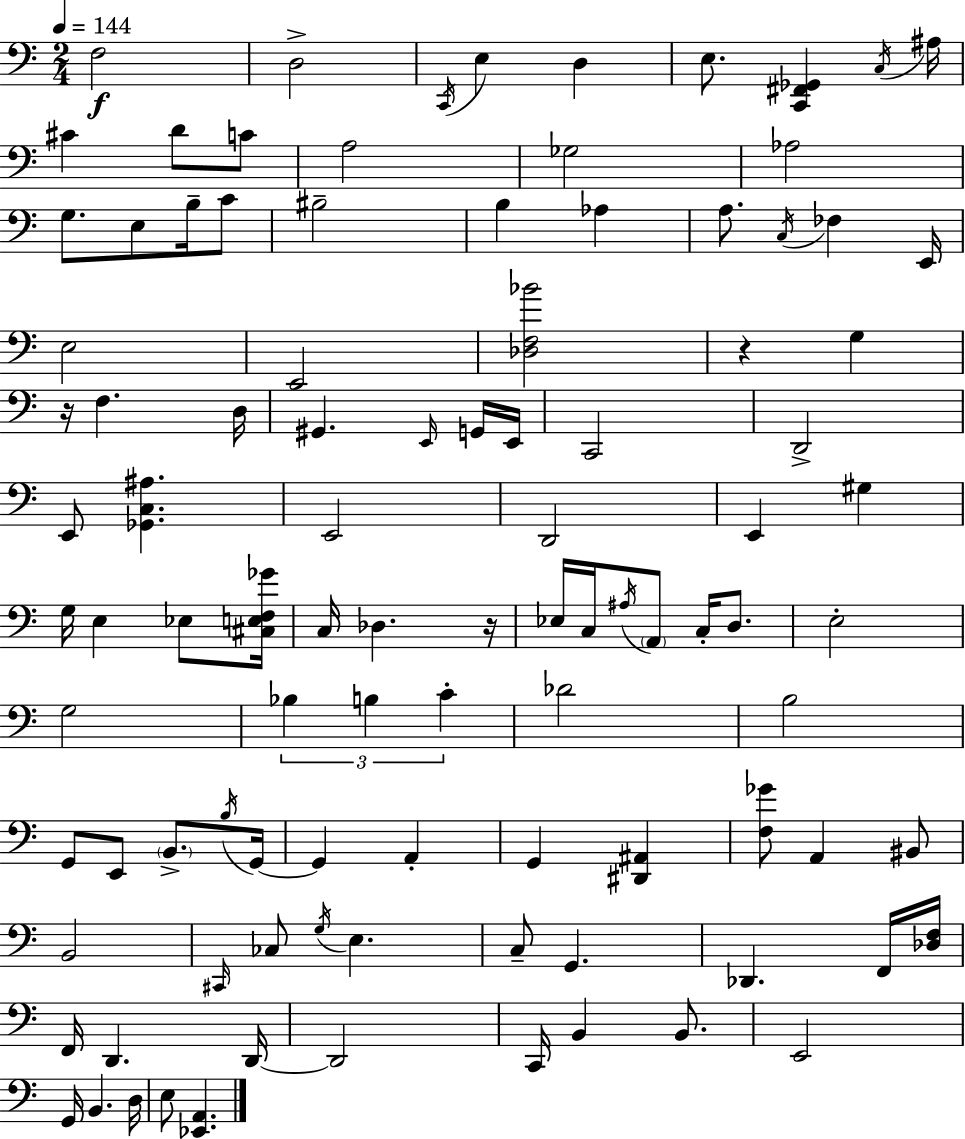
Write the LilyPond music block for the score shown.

{
  \clef bass
  \numericTimeSignature
  \time 2/4
  \key c \major
  \tempo 4 = 144
  f2\f | d2-> | \acciaccatura { c,16 } e4 d4 | e8. <c, fis, ges,>4 \acciaccatura { c16 } ais16 | \break cis'4 d'8 c'8 | a2 | ges2 | aes2 | \break g8. e8 b16-- c'8 | bis2-- | b4 aes4 | a8. \acciaccatura { c16 } fes4 e,16 | \break e2 | e,2 | <des f bes'>2 | r4 g4 | \break r16 f4. d16 | gis,4. \grace { e,16 } g,16 e,16 | c,2 | d,2-> | \break e,8 <ges, c ais>4. | e,2 | d,2 | e,4 gis4 | \break g16 e4 ees8 <cis e f ges'>16 | c16 des4. r16 | ees16 c16 \acciaccatura { ais16 } \parenthesize a,8 c16-. d8. | e2-. | \break g2 | \tuplet 3/2 { bes4 b4 c'4-. } | des'2 | b2 | \break g,8 e,8 \parenthesize b,8.-> \acciaccatura { b16 } g,16~ | g,4 a,4-. | g,4 <dis, ais,>4 | <f ges'>8 a,4 bis,8 | \break b,2 | \grace { cis,16 } ces8 \acciaccatura { g16 } e4. | c8-- g,4. | des,4. f,16 <des f>16 | \break f,16 d,4. d,16~ | d,2 | c,16 b,4 b,8. | e,2 | \break g,16 b,4. d16 | e8 <ees, a,>4. | \bar "|."
}